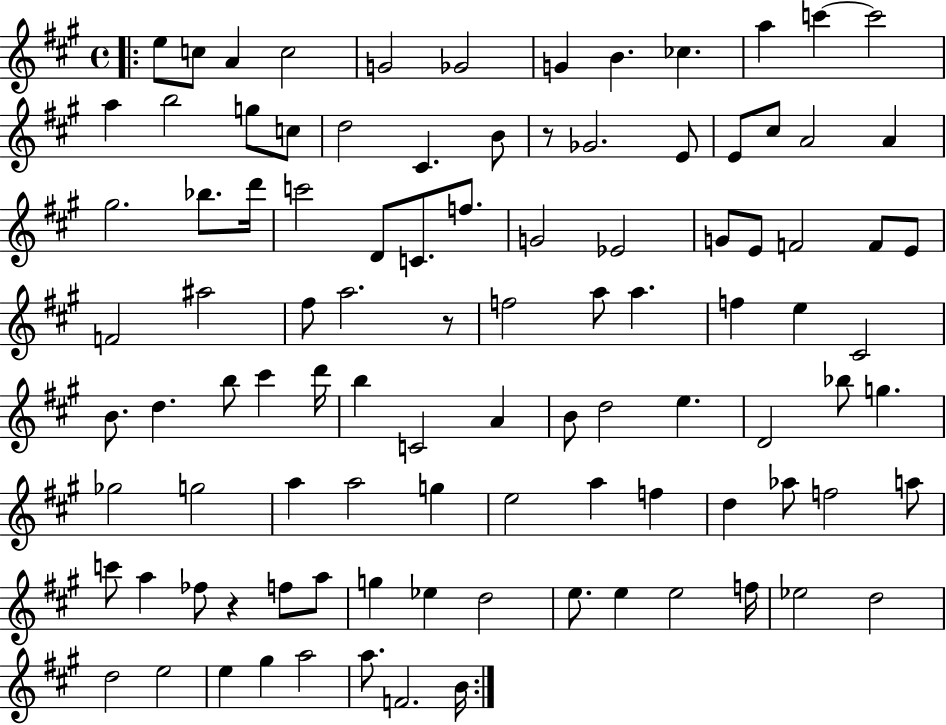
E5/e C5/e A4/q C5/h G4/h Gb4/h G4/q B4/q. Cb5/q. A5/q C6/q C6/h A5/q B5/h G5/e C5/e D5/h C#4/q. B4/e R/e Gb4/h. E4/e E4/e C#5/e A4/h A4/q G#5/h. Bb5/e. D6/s C6/h D4/e C4/e. F5/e. G4/h Eb4/h G4/e E4/e F4/h F4/e E4/e F4/h A#5/h F#5/e A5/h. R/e F5/h A5/e A5/q. F5/q E5/q C#4/h B4/e. D5/q. B5/e C#6/q D6/s B5/q C4/h A4/q B4/e D5/h E5/q. D4/h Bb5/e G5/q. Gb5/h G5/h A5/q A5/h G5/q E5/h A5/q F5/q D5/q Ab5/e F5/h A5/e C6/e A5/q Fb5/e R/q F5/e A5/e G5/q Eb5/q D5/h E5/e. E5/q E5/h F5/s Eb5/h D5/h D5/h E5/h E5/q G#5/q A5/h A5/e. F4/h. B4/s